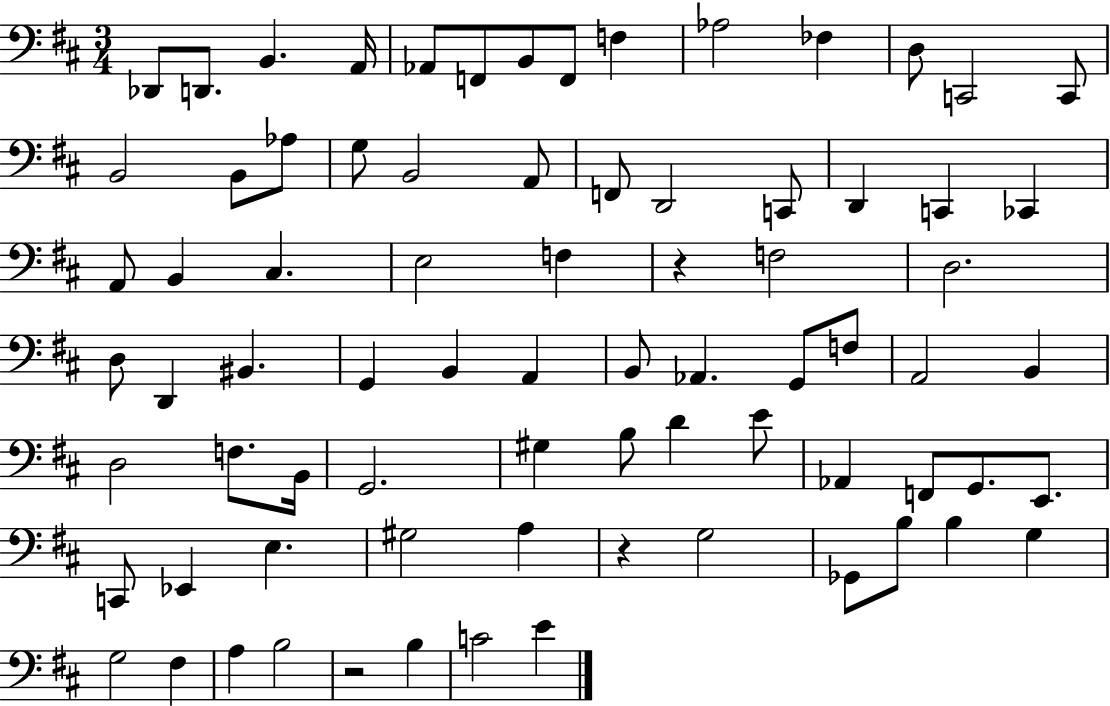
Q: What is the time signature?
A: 3/4